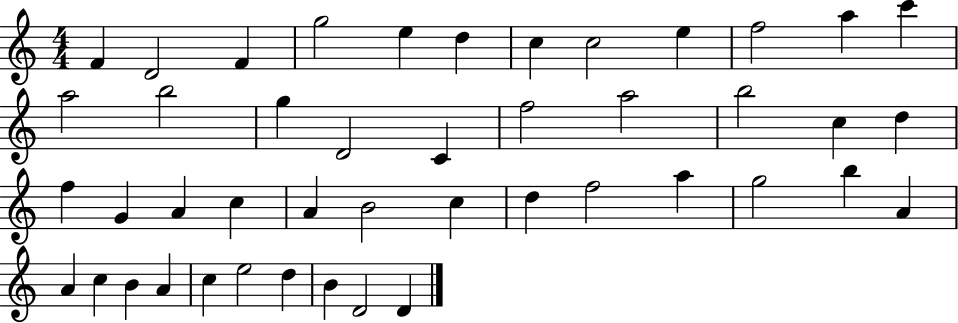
F4/q D4/h F4/q G5/h E5/q D5/q C5/q C5/h E5/q F5/h A5/q C6/q A5/h B5/h G5/q D4/h C4/q F5/h A5/h B5/h C5/q D5/q F5/q G4/q A4/q C5/q A4/q B4/h C5/q D5/q F5/h A5/q G5/h B5/q A4/q A4/q C5/q B4/q A4/q C5/q E5/h D5/q B4/q D4/h D4/q